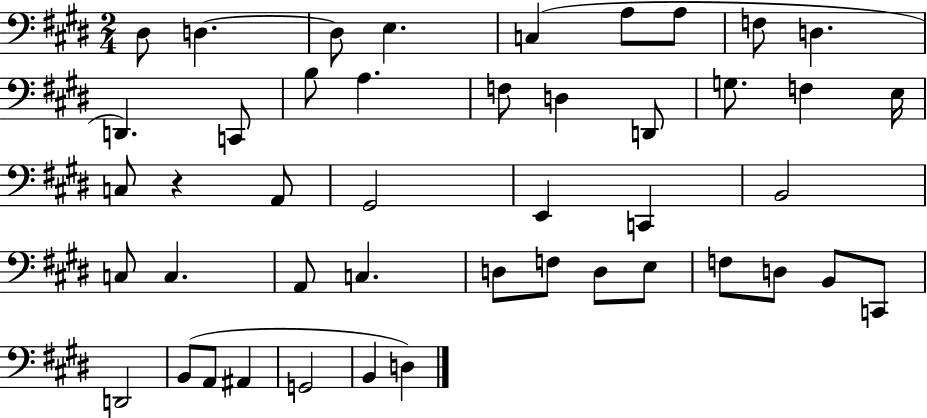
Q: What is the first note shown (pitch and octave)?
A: D#3